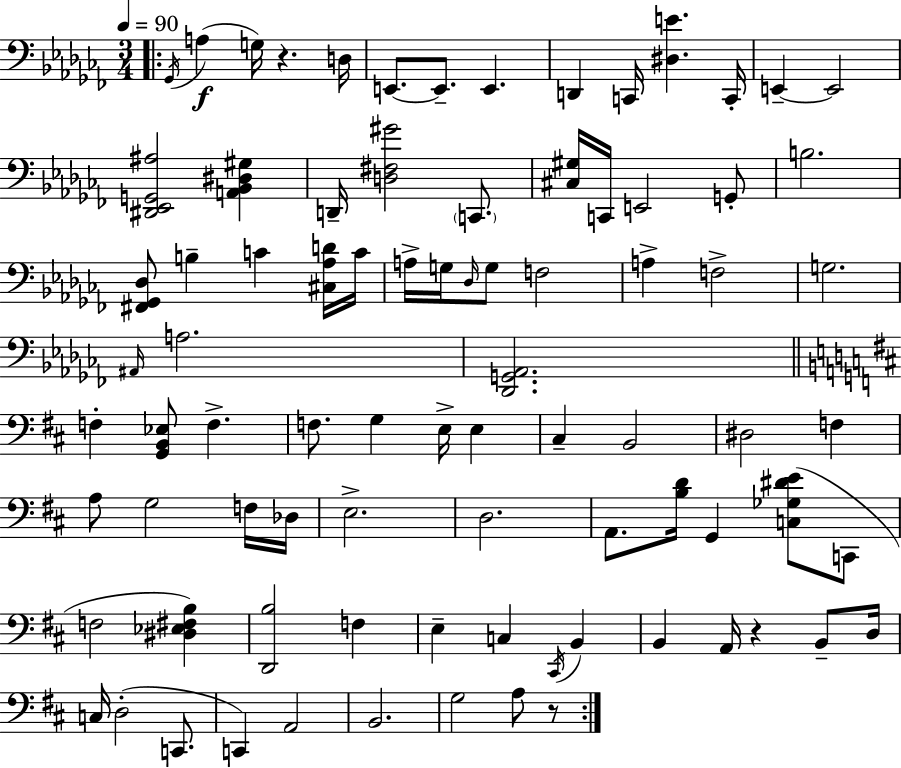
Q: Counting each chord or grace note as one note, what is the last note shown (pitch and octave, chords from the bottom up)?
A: A3